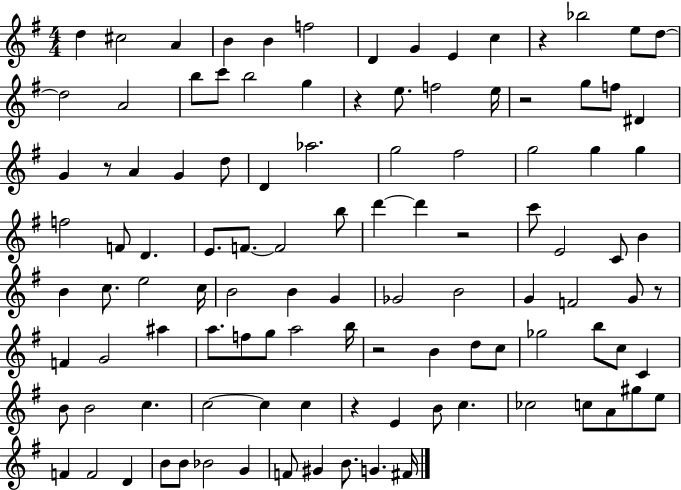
{
  \clef treble
  \numericTimeSignature
  \time 4/4
  \key g \major
  d''4 cis''2 a'4 | b'4 b'4 f''2 | d'4 g'4 e'4 c''4 | r4 bes''2 e''8 d''8~ | \break d''2 a'2 | b''8 c'''8 b''2 g''4 | r4 e''8. f''2 e''16 | r2 g''8 f''8 dis'4 | \break g'4 r8 a'4 g'4 d''8 | d'4 aes''2. | g''2 fis''2 | g''2 g''4 g''4 | \break f''2 f'8 d'4. | e'8. f'8.~ f'2 b''8 | d'''4~ d'''4 r2 | c'''8 e'2 c'8 b'4 | \break b'4 c''8. e''2 c''16 | b'2 b'4 g'4 | ges'2 b'2 | g'4 f'2 g'8 r8 | \break f'4 g'2 ais''4 | a''8. f''8 g''8 a''2 b''16 | r2 b'4 d''8 c''8 | ges''2 b''8 c''8 c'4 | \break b'8 b'2 c''4. | c''2~ c''4 c''4 | r4 e'4 b'8 c''4. | ces''2 c''8 a'8 gis''8 e''8 | \break f'4 f'2 d'4 | b'8 b'8 bes'2 g'4 | f'8 gis'4 b'8. g'4. fis'16 | \bar "|."
}